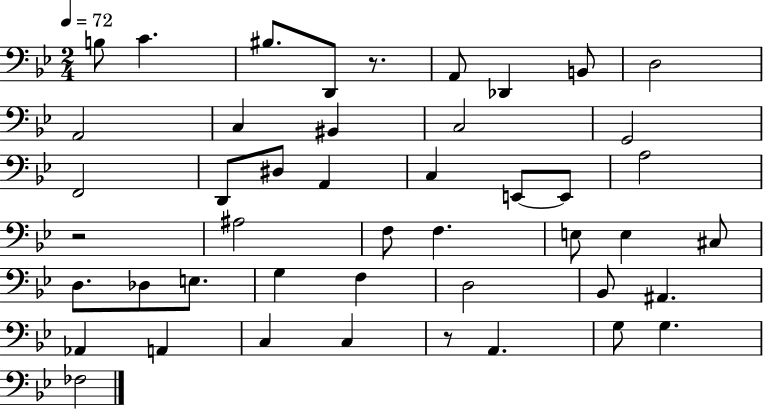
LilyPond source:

{
  \clef bass
  \numericTimeSignature
  \time 2/4
  \key bes \major
  \tempo 4 = 72
  b8 c'4. | bis8. d,8 r8. | a,8 des,4 b,8 | d2 | \break a,2 | c4 bis,4 | c2 | g,2 | \break f,2 | d,8 dis8 a,4 | c4 e,8~ e,8 | a2 | \break r2 | ais2 | f8 f4. | e8 e4 cis8 | \break d8. des8 e8. | g4 f4 | d2 | bes,8 ais,4. | \break aes,4 a,4 | c4 c4 | r8 a,4. | g8 g4. | \break fes2 | \bar "|."
}